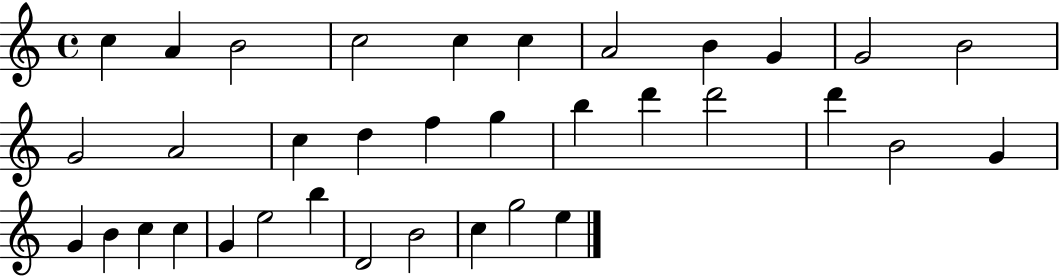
{
  \clef treble
  \time 4/4
  \defaultTimeSignature
  \key c \major
  c''4 a'4 b'2 | c''2 c''4 c''4 | a'2 b'4 g'4 | g'2 b'2 | \break g'2 a'2 | c''4 d''4 f''4 g''4 | b''4 d'''4 d'''2 | d'''4 b'2 g'4 | \break g'4 b'4 c''4 c''4 | g'4 e''2 b''4 | d'2 b'2 | c''4 g''2 e''4 | \break \bar "|."
}